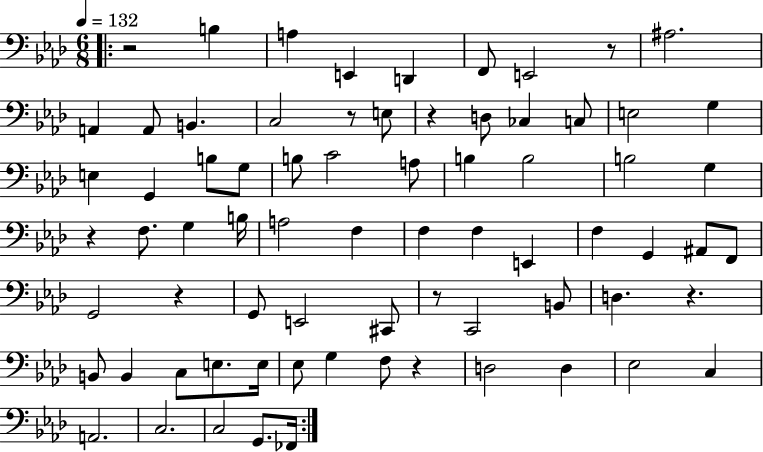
{
  \clef bass
  \numericTimeSignature
  \time 6/8
  \key aes \major
  \tempo 4 = 132
  \repeat volta 2 { \bar ".|:" r2 b4 | a4 e,4 d,4 | f,8 e,2 r8 | ais2. | \break a,4 a,8 b,4. | c2 r8 e8 | r4 d8 ces4 c8 | e2 g4 | \break e4 g,4 b8 g8 | b8 c'2 a8 | b4 b2 | b2 g4 | \break r4 f8. g4 b16 | a2 f4 | f4 f4 e,4 | f4 g,4 ais,8 f,8 | \break g,2 r4 | g,8 e,2 cis,8 | r8 c,2 b,8 | d4. r4. | \break b,8 b,4 c8 e8. e16 | ees8 g4 f8 r4 | d2 d4 | ees2 c4 | \break a,2. | c2. | c2 g,8. fes,16 | }
}